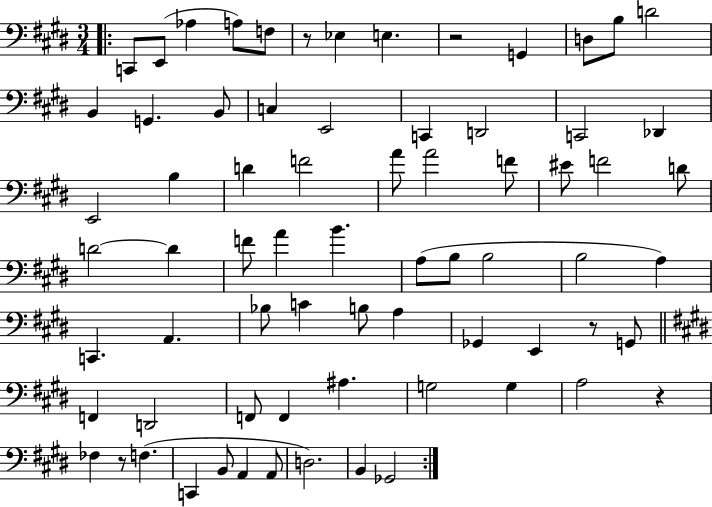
X:1
T:
M:3/4
L:1/8
K:E clef=bass
|: =C,, (E,, _A,2 =A,) =F, | z _E,2 =E,3 | z4 =G,,2 | =D, B, =D4 |
B,,2 =G,,3 B,, | =C,2 E,,4 | =C,,2 =D,,4 | =C,,4 _D,,2 |
E,,4 B,2 | =D2 =F4 | A A4 =F | ^E =F4 =D |
=D4- =D2 | =F A2 B3 | (A, B, B,4 | B,4 A,2) |
=C,,3 A,,3 | _B, =C2 =B, A,2 | _G,,2 E,,2 z =G,, ||
K:E clef=bass
=F,,2 =D,,4 | =F,, =F,,2 ^A,3 | =G,4 =G,2 | A,4 z2 |
_F,2 z (=F,3 | =C,,2 B,, A,,2 A,, | =D,6) | B,,2 _G,,4 :|